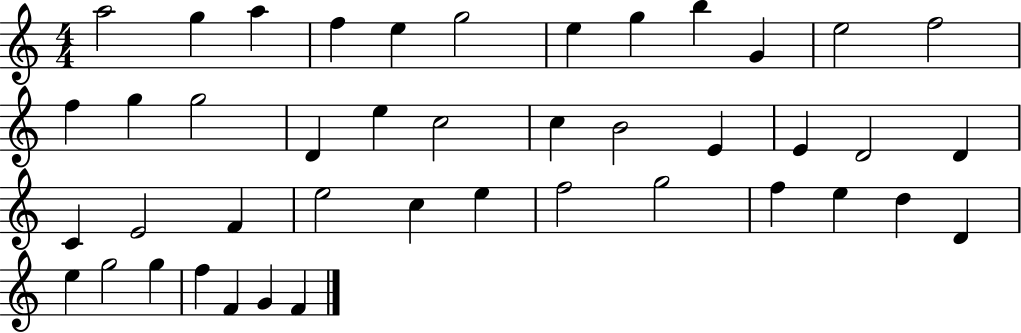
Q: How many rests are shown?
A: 0